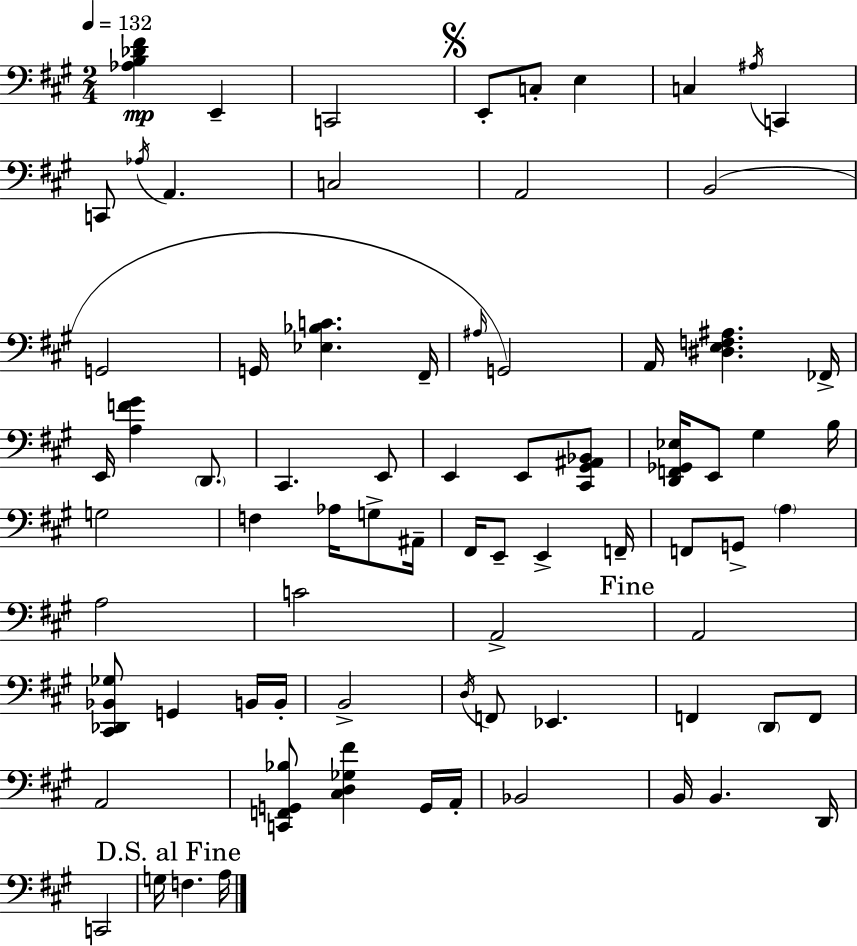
{
  \clef bass
  \numericTimeSignature
  \time 2/4
  \key a \major
  \tempo 4 = 132
  <aes b des' fis'>4\mp e,4-- | c,2 | \mark \markup { \musicglyph "scripts.segno" } e,8-. c8-. e4 | c4 \acciaccatura { ais16 } c,4 | \break c,8 \acciaccatura { aes16 } a,4. | c2 | a,2 | b,2( | \break g,2 | g,16 <ees bes c'>4. fis,16-- | \grace { ais16 }) g,2 | a,16 <dis e f ais>4. fes,16-> | \break e,16 <a f' gis'>4 \parenthesize d,8. | cis,4. e,8 | e,4 e,8 <cis, gis, ais, bes,>8 | <d, f, ges, ees>16 e,8 gis4 b16 | \break g2 | f4 aes16 g8-> ais,16-- | fis,16 e,8-- e,4-> f,16-- | f,8 g,8-> \parenthesize a4 | \break a2 | c'2 | a,2-> | \once \override Score.RehearsalMark.break-visibility = #begin-of-line-invisible \once \override Score.RehearsalMark.self-alignment-X = #RIGHT \mark "Fine" a,2 | \break <cis, des, bes, ges>8 g,4 b,16 b,16-. | b,2-> | \acciaccatura { d16 } f,8 ees,4. | f,4 \parenthesize d,8 f,8 | \break a,2 | <c, f, g, bes>8 <cis d ges fis'>4 g,16 a,16-. | bes,2 | b,16 b,4. d,16 | \break c,2 | g16 f4. a16 | \once \override Score.RehearsalMark.break-visibility = #begin-of-line-invisible \once \override Score.RehearsalMark.self-alignment-X = #RIGHT \mark "D.S. al Fine" \bar "|."
}